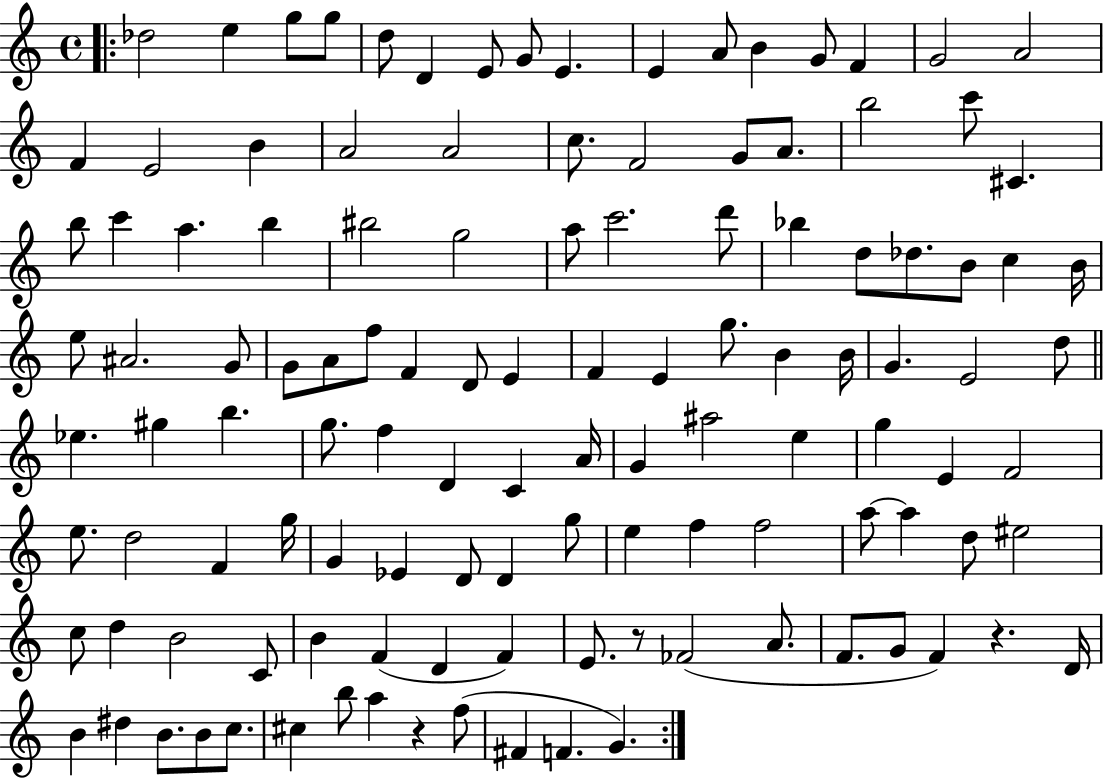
Db5/h E5/q G5/e G5/e D5/e D4/q E4/e G4/e E4/q. E4/q A4/e B4/q G4/e F4/q G4/h A4/h F4/q E4/h B4/q A4/h A4/h C5/e. F4/h G4/e A4/e. B5/h C6/e C#4/q. B5/e C6/q A5/q. B5/q B#5/h G5/h A5/e C6/h. D6/e Bb5/q D5/e Db5/e. B4/e C5/q B4/s E5/e A#4/h. G4/e G4/e A4/e F5/e F4/q D4/e E4/q F4/q E4/q G5/e. B4/q B4/s G4/q. E4/h D5/e Eb5/q. G#5/q B5/q. G5/e. F5/q D4/q C4/q A4/s G4/q A#5/h E5/q G5/q E4/q F4/h E5/e. D5/h F4/q G5/s G4/q Eb4/q D4/e D4/q G5/e E5/q F5/q F5/h A5/e A5/q D5/e E#5/h C5/e D5/q B4/h C4/e B4/q F4/q D4/q F4/q E4/e. R/e Fb4/h A4/e. F4/e. G4/e F4/q R/q. D4/s B4/q D#5/q B4/e. B4/e C5/e. C#5/q B5/e A5/q R/q F5/e F#4/q F4/q. G4/q.